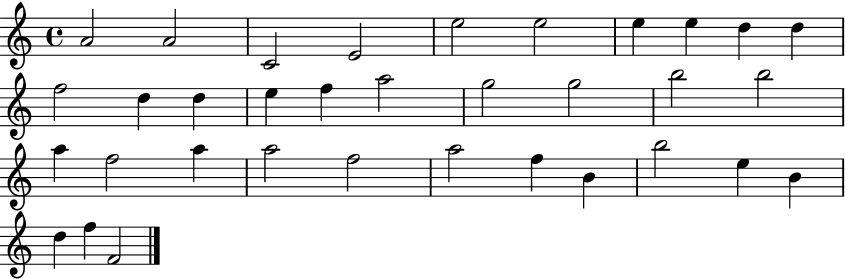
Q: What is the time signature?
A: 4/4